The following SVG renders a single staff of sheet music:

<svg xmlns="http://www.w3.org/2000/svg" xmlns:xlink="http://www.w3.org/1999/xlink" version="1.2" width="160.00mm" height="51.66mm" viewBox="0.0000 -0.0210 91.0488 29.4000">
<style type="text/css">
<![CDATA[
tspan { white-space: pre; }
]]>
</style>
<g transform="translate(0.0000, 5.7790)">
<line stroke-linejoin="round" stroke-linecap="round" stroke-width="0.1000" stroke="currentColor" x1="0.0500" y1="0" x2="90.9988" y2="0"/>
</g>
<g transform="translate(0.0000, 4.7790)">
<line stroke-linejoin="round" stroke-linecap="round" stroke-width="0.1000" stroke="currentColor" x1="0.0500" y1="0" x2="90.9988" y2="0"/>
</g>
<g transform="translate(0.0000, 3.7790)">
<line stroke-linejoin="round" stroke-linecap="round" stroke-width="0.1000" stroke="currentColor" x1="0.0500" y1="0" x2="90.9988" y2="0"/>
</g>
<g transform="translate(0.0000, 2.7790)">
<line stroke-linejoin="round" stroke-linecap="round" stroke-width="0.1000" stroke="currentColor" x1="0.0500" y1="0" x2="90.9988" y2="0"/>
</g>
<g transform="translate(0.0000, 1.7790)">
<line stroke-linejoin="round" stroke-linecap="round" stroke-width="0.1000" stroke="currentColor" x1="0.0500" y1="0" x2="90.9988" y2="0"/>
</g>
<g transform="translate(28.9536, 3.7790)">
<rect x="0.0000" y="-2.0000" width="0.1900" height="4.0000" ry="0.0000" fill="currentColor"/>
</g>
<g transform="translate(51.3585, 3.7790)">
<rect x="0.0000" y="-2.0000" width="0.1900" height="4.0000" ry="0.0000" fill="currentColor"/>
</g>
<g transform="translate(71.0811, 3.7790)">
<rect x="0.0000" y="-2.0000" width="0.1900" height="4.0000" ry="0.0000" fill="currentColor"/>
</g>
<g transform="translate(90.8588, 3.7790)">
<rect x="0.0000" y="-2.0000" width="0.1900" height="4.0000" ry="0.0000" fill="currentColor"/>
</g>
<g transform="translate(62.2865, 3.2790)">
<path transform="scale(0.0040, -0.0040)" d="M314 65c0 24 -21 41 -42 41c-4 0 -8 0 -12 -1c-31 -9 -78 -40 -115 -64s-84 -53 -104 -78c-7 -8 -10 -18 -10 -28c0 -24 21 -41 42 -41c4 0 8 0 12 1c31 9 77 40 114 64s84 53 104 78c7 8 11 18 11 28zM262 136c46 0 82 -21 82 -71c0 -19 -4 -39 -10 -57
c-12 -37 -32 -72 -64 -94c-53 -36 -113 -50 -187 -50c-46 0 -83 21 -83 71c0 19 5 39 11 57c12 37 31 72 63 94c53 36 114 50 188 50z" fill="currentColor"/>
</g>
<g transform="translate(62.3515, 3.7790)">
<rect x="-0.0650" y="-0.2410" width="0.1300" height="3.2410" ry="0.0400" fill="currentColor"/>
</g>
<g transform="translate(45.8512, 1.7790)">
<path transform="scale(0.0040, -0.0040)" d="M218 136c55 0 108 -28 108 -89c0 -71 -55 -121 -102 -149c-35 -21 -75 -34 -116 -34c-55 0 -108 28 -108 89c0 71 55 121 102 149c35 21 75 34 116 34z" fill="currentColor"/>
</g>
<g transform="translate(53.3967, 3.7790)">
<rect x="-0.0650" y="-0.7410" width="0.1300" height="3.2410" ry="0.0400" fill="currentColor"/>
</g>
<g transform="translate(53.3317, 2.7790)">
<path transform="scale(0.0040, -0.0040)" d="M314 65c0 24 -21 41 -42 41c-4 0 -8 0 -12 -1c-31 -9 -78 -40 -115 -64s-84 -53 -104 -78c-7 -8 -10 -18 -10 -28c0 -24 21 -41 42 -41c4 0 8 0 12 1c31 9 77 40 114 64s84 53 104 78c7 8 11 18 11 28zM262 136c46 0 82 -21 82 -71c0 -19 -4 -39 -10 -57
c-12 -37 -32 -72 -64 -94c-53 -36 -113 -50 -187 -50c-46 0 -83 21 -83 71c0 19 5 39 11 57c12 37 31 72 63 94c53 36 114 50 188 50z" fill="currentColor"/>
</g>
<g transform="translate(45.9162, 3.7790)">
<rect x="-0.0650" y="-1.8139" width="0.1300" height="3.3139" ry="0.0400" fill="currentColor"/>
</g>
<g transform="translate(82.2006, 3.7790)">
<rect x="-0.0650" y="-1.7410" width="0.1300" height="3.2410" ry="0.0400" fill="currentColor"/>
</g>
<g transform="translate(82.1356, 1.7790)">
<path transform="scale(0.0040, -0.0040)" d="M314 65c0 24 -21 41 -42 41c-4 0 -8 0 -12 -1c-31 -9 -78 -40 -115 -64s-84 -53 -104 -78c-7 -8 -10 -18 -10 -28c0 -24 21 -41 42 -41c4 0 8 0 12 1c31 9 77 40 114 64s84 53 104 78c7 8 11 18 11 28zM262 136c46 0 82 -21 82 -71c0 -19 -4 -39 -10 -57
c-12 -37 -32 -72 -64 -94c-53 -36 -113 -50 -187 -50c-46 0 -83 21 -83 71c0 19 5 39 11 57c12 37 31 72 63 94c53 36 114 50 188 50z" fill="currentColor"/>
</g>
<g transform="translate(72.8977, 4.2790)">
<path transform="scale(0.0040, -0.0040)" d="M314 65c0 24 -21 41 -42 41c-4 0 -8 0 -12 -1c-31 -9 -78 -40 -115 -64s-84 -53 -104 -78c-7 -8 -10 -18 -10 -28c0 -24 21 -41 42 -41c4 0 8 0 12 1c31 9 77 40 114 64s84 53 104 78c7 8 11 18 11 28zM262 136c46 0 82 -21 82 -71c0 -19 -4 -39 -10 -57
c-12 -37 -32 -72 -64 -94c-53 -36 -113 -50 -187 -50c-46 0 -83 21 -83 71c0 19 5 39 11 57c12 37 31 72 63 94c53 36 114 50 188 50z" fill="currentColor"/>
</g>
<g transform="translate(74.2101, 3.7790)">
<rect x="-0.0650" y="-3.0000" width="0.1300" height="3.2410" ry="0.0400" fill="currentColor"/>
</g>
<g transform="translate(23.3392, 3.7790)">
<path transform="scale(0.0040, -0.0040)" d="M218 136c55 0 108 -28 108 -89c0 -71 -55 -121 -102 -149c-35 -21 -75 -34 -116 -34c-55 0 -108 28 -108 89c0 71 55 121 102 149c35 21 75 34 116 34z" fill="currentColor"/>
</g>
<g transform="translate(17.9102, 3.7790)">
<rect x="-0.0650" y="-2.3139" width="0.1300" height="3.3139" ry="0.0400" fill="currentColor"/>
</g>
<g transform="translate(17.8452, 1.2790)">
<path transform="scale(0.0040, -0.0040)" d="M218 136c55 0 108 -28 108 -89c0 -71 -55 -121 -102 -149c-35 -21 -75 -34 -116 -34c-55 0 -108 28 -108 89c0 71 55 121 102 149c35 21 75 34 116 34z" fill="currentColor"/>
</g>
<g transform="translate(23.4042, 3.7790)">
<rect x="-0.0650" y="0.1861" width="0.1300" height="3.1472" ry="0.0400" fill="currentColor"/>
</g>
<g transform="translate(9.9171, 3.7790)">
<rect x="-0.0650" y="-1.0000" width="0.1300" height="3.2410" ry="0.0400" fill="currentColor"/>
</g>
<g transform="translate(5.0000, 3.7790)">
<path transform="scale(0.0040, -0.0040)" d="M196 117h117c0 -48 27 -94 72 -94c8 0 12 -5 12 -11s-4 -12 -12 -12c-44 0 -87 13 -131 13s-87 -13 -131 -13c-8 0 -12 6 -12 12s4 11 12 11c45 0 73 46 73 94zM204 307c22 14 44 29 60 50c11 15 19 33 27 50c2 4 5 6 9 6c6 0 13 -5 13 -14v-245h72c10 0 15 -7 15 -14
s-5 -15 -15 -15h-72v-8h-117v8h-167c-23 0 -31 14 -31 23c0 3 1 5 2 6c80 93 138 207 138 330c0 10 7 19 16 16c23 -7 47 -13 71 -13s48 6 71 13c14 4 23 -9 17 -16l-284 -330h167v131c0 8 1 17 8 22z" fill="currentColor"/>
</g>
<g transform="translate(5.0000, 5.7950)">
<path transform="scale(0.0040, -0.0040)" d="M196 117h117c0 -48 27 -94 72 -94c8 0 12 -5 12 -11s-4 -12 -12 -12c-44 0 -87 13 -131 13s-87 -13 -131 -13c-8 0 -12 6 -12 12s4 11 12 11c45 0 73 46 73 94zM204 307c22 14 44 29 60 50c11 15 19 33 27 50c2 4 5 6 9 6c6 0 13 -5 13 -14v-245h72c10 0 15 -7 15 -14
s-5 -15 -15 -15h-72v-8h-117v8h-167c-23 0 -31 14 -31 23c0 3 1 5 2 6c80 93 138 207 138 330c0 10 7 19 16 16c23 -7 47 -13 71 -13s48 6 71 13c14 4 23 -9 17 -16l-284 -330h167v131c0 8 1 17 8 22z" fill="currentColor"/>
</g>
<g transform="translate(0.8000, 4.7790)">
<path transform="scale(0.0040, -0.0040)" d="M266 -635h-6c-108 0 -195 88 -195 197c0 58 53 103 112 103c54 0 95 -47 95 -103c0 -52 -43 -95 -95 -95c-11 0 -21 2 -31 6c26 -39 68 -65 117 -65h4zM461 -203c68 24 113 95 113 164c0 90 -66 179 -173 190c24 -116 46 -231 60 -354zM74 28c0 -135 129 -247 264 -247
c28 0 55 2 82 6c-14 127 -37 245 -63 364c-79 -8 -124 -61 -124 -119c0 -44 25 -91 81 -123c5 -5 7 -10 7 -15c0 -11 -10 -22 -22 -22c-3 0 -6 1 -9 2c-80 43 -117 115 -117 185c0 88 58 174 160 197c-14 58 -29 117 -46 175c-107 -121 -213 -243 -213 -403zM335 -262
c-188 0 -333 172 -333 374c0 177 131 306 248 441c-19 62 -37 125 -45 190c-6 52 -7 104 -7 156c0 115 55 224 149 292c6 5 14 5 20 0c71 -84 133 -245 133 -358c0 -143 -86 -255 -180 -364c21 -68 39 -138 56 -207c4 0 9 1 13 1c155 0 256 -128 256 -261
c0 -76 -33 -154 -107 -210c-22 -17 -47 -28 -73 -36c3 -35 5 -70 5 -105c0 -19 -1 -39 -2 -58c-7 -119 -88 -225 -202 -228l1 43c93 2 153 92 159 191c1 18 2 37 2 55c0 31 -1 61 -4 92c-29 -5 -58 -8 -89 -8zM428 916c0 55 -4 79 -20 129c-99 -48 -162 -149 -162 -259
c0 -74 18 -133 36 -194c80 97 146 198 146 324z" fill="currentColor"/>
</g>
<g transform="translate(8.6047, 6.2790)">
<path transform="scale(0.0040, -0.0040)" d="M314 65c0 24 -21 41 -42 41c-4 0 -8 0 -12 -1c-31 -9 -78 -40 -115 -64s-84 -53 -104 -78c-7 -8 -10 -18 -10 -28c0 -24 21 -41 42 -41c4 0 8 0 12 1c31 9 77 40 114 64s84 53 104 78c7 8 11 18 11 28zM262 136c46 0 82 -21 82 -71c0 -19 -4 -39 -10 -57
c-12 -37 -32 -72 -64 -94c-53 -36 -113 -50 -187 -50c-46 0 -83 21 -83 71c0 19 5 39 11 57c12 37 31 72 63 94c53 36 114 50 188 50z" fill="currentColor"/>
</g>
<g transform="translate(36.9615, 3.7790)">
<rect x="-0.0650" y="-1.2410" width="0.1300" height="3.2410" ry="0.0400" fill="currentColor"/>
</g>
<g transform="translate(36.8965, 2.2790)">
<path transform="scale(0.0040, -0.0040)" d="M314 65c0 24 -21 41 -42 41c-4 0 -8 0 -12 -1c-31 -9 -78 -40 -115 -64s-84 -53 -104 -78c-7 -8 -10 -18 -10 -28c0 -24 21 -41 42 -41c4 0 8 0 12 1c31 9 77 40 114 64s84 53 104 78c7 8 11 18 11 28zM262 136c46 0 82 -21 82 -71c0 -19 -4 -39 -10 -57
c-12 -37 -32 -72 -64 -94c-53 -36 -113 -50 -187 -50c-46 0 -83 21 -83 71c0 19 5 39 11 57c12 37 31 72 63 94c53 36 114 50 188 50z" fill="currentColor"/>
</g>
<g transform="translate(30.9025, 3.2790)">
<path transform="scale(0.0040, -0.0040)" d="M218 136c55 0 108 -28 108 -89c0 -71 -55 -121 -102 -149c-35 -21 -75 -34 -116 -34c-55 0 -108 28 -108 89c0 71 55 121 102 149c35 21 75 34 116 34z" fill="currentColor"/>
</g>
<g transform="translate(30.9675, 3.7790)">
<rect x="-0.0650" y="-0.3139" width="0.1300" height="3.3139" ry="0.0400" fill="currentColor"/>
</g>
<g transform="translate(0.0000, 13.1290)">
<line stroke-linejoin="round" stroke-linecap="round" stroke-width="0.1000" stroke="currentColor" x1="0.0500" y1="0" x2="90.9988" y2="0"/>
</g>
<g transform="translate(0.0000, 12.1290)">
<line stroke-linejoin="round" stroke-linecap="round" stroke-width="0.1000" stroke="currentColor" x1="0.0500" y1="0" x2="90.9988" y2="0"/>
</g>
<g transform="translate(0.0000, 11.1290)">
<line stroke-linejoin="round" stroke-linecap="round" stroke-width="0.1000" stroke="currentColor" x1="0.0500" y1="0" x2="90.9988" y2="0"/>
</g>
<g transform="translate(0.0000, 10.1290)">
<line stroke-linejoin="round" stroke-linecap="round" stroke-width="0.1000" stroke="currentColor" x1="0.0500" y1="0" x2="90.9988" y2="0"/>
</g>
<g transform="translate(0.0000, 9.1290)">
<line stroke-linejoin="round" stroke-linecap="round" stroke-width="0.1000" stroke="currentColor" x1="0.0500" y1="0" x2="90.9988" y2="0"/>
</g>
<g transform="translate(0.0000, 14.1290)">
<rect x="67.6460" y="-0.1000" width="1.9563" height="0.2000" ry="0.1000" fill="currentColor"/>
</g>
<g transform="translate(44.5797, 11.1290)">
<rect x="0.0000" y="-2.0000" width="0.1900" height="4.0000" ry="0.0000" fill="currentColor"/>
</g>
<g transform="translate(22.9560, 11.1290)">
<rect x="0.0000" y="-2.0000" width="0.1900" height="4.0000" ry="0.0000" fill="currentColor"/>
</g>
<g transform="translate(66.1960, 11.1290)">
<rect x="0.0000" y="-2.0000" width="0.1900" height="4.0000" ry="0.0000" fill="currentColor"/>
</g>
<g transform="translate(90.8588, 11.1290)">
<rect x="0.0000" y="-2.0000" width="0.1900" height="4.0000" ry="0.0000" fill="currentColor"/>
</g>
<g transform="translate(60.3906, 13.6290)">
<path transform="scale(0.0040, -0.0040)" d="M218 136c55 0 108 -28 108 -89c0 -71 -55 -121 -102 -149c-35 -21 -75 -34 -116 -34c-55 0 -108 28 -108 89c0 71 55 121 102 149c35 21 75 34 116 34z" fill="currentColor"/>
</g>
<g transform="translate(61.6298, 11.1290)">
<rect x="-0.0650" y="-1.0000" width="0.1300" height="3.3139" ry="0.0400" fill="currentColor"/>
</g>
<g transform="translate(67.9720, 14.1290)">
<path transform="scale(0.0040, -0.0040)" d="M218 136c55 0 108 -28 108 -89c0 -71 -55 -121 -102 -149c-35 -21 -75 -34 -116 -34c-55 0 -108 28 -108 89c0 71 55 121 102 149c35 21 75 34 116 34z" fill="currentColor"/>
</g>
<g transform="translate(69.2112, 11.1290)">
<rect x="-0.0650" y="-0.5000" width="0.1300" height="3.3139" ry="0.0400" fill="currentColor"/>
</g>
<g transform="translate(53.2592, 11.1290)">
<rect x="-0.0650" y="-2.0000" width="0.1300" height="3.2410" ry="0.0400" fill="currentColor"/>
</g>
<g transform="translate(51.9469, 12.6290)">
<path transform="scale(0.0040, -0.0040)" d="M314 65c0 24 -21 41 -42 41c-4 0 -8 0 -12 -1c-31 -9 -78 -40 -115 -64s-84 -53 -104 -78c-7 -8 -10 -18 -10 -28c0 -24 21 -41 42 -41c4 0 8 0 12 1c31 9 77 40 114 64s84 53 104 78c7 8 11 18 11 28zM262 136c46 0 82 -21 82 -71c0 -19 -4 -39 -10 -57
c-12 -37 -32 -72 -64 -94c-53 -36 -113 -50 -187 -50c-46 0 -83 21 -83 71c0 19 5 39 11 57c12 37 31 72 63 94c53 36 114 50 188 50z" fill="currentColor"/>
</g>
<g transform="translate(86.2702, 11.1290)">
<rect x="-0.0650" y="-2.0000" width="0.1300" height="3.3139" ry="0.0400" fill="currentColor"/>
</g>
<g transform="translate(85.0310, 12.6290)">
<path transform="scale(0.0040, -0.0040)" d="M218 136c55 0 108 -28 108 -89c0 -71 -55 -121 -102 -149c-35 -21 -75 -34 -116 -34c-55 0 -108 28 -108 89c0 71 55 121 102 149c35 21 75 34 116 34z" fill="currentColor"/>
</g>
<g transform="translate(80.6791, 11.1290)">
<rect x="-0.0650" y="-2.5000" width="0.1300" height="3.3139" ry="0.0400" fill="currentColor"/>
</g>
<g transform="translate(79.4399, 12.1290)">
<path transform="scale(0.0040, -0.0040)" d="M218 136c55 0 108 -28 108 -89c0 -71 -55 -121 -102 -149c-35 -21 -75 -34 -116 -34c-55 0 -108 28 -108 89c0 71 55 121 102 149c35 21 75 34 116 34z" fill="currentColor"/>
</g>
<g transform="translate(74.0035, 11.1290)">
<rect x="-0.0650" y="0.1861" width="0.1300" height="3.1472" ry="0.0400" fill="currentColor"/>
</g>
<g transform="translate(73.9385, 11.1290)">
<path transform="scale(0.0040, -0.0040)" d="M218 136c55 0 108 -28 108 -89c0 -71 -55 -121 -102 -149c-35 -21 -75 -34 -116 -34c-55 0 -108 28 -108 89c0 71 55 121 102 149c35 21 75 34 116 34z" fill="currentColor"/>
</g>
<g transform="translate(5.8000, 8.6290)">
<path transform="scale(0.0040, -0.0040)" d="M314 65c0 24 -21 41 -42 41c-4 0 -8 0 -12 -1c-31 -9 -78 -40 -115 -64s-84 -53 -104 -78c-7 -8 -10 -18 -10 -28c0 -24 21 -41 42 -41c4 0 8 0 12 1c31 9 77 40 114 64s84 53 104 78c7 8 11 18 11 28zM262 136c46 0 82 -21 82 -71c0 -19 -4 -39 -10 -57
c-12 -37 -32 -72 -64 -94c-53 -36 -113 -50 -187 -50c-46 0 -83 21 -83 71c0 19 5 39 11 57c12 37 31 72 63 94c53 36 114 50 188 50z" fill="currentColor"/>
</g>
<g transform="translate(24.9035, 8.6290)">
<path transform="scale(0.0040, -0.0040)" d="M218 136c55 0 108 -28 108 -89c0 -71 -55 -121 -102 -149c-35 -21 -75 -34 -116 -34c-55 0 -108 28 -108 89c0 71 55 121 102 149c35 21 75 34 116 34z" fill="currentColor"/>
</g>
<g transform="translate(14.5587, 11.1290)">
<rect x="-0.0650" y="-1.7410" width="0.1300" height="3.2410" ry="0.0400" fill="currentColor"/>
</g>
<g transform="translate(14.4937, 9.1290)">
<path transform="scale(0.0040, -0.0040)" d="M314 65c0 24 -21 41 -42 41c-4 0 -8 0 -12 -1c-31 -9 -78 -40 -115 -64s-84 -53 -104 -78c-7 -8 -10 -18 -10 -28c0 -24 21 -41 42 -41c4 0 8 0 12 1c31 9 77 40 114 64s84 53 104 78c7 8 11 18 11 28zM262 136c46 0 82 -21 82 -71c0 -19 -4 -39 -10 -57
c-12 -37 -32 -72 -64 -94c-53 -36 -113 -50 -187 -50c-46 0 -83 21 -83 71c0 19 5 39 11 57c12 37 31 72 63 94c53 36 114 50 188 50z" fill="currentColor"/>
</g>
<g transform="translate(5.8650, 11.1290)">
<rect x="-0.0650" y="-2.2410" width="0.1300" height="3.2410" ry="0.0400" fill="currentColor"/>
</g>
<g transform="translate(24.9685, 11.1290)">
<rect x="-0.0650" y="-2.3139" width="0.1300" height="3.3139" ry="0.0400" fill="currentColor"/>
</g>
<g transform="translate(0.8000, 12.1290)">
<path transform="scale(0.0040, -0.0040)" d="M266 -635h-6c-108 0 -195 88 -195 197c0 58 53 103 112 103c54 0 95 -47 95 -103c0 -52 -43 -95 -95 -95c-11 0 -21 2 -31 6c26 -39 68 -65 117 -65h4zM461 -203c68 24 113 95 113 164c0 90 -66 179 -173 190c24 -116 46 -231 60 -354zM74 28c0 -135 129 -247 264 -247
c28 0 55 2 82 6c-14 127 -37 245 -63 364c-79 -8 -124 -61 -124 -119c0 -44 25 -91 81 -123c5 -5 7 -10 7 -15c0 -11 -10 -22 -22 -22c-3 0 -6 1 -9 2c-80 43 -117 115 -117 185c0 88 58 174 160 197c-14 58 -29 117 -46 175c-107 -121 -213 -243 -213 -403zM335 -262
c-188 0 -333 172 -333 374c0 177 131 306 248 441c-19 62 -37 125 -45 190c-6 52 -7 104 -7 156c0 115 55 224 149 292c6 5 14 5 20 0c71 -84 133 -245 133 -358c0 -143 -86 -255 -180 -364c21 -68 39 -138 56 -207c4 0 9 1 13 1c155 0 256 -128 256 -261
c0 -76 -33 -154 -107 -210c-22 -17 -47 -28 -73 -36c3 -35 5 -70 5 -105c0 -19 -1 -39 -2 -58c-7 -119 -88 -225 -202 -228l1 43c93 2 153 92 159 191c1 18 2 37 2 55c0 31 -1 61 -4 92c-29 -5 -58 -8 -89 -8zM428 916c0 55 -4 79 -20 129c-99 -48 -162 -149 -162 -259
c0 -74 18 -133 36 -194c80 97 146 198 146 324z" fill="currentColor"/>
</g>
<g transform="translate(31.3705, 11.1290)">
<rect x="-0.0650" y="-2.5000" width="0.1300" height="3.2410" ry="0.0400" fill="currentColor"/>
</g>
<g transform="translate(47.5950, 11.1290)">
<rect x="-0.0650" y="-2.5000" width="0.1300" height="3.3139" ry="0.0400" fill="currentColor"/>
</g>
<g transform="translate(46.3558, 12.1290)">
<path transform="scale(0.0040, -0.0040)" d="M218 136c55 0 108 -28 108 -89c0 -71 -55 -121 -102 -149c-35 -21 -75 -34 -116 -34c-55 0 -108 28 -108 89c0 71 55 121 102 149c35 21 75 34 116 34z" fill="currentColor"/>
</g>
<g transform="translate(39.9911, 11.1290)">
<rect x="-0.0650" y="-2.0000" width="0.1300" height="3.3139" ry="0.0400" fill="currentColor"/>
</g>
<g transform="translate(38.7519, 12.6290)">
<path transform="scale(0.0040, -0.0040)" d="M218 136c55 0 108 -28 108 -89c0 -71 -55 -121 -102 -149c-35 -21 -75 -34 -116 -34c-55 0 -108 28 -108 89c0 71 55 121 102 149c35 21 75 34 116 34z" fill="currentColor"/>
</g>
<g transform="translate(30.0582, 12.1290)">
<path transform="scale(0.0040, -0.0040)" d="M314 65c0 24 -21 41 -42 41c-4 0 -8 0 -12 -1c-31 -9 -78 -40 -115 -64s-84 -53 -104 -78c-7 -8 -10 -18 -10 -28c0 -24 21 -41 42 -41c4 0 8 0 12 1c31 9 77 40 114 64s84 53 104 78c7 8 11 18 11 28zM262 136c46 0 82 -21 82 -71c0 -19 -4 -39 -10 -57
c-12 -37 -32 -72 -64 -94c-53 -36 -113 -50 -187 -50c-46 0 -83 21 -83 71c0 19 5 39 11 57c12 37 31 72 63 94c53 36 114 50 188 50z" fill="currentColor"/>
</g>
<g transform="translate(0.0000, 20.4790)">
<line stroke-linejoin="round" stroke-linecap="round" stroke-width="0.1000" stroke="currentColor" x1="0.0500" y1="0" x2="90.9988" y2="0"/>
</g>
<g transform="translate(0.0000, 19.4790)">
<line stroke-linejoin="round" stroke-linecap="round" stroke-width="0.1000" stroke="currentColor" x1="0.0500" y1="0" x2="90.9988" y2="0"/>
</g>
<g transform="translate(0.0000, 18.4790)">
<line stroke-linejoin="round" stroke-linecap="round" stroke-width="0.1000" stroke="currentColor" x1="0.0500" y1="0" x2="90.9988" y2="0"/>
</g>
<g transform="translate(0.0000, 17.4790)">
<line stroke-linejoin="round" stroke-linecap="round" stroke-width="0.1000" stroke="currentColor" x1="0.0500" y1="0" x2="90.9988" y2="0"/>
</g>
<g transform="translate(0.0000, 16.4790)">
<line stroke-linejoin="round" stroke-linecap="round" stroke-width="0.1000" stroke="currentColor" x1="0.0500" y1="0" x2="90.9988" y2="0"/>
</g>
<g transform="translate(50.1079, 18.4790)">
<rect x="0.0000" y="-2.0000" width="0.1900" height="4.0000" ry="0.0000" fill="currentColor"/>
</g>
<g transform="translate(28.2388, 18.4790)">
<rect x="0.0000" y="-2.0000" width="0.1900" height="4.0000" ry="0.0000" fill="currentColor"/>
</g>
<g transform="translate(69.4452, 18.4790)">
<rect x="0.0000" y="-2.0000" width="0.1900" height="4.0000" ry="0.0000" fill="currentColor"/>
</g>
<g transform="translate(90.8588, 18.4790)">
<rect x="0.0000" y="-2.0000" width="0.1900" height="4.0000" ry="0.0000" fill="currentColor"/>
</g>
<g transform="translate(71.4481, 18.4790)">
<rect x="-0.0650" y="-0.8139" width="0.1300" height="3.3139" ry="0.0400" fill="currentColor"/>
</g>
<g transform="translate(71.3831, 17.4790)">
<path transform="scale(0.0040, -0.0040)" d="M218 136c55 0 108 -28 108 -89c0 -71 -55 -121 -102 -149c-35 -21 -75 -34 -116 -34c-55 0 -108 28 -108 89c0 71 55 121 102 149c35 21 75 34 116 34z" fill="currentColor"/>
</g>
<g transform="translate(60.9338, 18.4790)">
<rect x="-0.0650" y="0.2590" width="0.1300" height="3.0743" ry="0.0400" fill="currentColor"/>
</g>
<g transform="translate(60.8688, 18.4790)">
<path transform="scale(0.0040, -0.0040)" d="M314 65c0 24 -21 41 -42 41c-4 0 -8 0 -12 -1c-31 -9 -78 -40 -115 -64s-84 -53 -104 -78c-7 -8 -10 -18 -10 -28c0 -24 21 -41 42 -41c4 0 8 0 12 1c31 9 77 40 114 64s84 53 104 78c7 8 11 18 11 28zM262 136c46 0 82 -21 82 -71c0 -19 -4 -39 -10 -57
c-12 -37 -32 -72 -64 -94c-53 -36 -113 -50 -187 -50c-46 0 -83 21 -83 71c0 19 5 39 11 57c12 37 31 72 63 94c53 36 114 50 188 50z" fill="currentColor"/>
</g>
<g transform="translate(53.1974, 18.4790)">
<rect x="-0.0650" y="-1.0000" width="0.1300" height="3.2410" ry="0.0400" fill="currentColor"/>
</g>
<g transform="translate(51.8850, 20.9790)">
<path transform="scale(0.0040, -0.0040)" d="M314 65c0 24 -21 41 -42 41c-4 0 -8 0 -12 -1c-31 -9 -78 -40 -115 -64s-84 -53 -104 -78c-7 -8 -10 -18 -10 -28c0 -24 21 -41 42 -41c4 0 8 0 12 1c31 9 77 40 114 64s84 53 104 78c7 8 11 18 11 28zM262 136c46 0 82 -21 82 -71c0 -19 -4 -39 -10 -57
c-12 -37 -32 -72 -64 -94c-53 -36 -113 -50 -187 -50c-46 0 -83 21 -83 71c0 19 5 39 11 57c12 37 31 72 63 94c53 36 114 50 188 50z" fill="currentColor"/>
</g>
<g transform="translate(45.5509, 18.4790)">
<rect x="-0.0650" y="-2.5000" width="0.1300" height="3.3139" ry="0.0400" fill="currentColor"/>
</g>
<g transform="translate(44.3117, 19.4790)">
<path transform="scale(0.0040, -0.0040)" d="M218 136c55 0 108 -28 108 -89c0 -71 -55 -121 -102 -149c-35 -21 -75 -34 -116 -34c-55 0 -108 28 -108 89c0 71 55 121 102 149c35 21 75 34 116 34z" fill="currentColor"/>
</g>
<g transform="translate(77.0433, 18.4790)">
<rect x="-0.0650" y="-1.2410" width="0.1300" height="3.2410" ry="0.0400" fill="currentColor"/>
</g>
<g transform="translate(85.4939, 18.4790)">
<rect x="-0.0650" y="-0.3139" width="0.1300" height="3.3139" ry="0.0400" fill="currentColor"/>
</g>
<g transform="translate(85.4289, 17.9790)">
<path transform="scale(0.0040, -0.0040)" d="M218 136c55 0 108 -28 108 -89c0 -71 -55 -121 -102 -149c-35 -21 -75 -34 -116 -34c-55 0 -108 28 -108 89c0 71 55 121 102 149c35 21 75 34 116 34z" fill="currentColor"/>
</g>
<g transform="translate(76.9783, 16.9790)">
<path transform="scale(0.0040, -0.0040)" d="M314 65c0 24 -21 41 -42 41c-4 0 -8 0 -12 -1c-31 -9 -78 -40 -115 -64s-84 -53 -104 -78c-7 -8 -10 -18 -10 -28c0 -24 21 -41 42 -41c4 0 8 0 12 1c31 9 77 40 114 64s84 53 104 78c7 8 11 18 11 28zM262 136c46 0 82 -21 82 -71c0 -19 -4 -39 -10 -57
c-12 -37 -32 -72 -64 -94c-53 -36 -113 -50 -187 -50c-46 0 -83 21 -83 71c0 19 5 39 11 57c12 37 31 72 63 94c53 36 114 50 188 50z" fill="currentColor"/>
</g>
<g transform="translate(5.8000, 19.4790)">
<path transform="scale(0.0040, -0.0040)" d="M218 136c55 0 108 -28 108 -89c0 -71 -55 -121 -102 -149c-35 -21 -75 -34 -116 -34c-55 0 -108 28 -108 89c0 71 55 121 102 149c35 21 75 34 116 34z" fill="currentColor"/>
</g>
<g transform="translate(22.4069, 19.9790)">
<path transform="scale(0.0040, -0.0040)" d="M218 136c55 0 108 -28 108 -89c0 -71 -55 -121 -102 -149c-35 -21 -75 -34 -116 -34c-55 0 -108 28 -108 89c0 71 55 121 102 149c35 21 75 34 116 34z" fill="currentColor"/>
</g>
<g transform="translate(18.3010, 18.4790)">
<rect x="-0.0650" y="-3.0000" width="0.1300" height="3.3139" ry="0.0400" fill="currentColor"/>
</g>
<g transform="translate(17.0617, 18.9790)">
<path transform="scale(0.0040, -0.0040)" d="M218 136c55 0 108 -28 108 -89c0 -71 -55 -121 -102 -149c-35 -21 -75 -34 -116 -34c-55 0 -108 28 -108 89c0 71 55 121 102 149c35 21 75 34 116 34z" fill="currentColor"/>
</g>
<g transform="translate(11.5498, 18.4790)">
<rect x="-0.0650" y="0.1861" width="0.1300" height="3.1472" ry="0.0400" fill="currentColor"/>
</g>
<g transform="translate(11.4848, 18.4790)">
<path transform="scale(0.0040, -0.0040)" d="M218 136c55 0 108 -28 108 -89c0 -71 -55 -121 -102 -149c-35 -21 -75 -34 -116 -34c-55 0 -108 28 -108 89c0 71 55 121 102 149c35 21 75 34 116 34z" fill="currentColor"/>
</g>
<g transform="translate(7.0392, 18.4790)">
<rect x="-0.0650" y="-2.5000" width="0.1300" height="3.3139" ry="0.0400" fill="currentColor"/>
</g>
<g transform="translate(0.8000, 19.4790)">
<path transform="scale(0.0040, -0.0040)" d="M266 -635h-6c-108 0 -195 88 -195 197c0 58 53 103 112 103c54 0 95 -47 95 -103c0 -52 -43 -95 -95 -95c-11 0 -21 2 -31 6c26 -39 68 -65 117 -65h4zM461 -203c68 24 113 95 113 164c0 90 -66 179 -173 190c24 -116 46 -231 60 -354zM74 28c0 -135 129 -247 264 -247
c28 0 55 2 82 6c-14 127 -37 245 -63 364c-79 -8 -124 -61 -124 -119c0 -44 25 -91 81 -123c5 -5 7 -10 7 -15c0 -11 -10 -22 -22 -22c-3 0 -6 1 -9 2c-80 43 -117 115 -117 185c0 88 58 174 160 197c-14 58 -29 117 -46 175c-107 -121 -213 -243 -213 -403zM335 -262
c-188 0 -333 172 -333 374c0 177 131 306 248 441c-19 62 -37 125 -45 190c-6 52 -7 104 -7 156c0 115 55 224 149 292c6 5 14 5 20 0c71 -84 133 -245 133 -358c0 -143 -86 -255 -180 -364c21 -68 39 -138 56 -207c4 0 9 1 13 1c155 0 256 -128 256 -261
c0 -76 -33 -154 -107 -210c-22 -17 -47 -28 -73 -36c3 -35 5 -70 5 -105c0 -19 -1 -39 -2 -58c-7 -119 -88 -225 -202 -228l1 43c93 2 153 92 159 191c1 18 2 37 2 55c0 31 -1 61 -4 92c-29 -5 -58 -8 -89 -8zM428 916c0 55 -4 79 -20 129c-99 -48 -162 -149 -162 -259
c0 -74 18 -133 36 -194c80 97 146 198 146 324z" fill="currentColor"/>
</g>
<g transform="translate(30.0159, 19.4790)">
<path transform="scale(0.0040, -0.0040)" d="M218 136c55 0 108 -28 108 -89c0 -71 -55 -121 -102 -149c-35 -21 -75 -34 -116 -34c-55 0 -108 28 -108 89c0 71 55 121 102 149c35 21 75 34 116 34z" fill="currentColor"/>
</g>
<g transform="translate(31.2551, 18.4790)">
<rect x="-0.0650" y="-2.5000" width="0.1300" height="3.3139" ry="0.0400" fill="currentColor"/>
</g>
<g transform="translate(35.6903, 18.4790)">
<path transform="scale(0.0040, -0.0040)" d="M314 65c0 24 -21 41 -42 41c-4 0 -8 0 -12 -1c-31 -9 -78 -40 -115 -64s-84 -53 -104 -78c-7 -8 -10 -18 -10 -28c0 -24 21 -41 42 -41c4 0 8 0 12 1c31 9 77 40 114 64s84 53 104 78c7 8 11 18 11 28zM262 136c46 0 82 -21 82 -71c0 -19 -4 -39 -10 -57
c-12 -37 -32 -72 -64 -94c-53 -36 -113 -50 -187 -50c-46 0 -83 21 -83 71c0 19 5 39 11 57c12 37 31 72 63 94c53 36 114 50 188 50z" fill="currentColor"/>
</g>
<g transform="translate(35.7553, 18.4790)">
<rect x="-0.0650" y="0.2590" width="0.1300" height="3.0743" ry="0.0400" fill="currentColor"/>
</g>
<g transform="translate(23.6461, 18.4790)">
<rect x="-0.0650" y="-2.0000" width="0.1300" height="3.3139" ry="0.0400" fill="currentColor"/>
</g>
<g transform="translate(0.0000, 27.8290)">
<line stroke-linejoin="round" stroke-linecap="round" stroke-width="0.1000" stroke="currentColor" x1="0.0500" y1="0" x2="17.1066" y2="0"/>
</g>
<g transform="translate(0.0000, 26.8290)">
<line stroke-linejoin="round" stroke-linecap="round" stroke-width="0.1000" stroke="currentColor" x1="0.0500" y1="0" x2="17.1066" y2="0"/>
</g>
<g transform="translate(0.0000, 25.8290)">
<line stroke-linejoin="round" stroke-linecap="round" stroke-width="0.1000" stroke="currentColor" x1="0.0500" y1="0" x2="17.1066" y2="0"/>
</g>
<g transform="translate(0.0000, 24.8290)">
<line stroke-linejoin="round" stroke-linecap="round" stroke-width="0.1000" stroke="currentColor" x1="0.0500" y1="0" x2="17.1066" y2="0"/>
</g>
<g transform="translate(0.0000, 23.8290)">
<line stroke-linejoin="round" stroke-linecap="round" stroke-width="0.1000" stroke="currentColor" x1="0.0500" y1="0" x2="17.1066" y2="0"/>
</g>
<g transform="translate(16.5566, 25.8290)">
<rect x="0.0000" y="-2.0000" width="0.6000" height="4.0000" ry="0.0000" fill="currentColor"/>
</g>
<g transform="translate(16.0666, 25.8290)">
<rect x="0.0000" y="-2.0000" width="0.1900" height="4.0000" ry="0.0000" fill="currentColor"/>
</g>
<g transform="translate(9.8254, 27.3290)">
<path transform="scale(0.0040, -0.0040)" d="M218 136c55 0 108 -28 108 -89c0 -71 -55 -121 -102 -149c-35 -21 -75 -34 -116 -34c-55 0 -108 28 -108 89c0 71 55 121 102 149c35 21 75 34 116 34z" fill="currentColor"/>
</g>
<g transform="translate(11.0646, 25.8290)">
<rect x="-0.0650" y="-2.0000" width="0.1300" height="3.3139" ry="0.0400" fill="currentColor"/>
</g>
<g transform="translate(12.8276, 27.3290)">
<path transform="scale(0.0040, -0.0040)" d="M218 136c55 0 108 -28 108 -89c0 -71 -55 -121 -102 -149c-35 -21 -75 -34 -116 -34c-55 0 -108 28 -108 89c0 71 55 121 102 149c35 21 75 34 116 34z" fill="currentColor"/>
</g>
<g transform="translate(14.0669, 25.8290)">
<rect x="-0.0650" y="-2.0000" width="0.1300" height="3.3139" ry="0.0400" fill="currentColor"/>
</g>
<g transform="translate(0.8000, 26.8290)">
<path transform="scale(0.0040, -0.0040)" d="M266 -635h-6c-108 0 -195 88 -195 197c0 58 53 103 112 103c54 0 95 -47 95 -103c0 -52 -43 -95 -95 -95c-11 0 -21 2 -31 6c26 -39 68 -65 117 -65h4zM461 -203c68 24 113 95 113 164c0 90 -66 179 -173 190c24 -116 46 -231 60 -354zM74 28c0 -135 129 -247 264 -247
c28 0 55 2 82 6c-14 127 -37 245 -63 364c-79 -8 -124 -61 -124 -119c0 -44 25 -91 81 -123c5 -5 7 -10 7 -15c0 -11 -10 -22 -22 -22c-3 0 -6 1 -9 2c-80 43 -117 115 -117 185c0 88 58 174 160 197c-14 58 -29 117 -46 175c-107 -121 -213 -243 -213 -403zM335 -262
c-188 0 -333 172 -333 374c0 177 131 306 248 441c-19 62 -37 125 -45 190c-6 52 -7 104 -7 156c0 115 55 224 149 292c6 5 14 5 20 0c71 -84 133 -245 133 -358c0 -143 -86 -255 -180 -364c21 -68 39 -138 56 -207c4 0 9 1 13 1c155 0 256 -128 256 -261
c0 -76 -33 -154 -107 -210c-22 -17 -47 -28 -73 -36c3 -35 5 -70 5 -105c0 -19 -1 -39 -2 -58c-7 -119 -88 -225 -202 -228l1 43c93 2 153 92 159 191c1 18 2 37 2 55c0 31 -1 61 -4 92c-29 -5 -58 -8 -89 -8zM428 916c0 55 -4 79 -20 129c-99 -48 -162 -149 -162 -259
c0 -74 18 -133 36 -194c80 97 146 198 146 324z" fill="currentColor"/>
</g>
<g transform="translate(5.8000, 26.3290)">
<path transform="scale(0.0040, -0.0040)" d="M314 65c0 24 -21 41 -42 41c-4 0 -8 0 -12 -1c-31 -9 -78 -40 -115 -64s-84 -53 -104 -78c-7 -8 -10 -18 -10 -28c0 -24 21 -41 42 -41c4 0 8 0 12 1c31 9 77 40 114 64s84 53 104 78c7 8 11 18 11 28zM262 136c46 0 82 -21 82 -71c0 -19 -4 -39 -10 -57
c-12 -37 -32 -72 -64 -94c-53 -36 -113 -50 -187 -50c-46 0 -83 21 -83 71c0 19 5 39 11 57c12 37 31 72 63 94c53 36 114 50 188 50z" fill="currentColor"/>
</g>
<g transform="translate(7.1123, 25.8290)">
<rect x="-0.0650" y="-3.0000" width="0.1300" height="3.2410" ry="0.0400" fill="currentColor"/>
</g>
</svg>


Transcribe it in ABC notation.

X:1
T:
M:4/4
L:1/8
K:C
D4 g2 B2 | c2 e4 f2 | d4 c4 | A4 f4 |
g4 f4 | g2 G4 F2 | G2 F4 D2 | C2 B2 G2 F2 |
G2 B2 A2 F2 | G2 B4 G2 | D4 B4 | d2 e4 c2 |
A4 F2 F2 |]